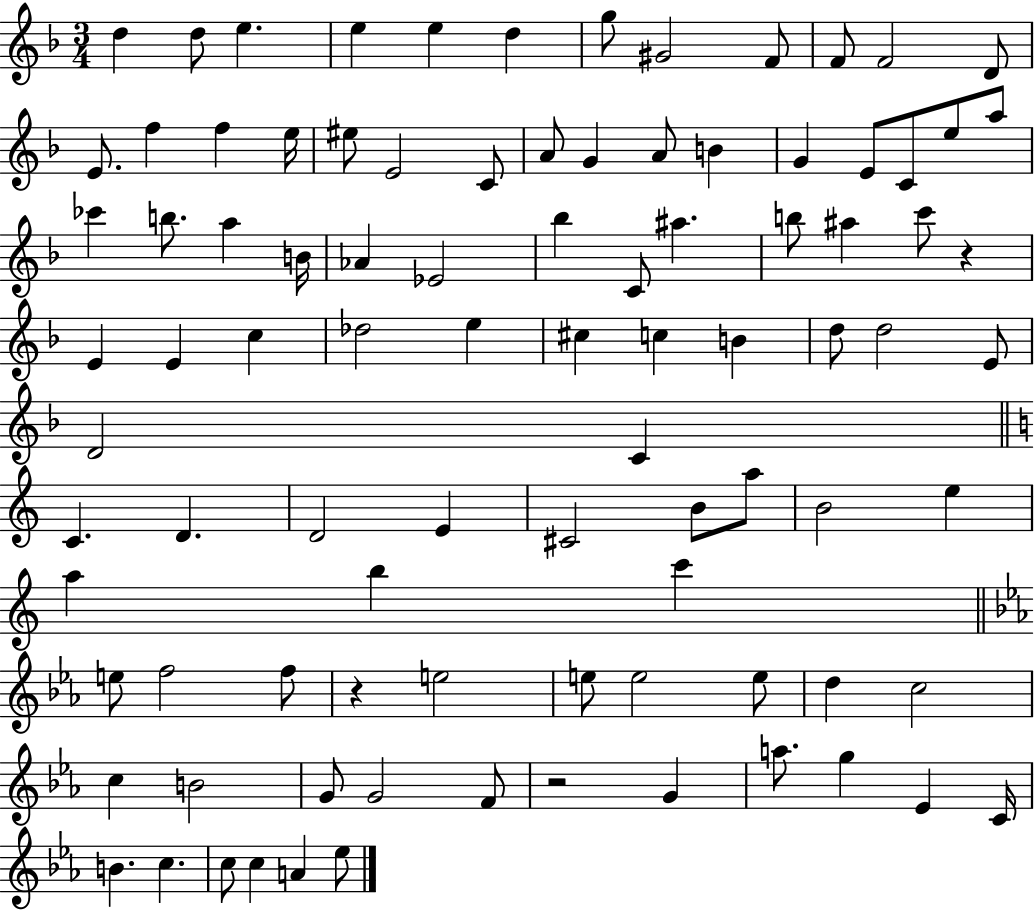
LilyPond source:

{
  \clef treble
  \numericTimeSignature
  \time 3/4
  \key f \major
  d''4 d''8 e''4. | e''4 e''4 d''4 | g''8 gis'2 f'8 | f'8 f'2 d'8 | \break e'8. f''4 f''4 e''16 | eis''8 e'2 c'8 | a'8 g'4 a'8 b'4 | g'4 e'8 c'8 e''8 a''8 | \break ces'''4 b''8. a''4 b'16 | aes'4 ees'2 | bes''4 c'8 ais''4. | b''8 ais''4 c'''8 r4 | \break e'4 e'4 c''4 | des''2 e''4 | cis''4 c''4 b'4 | d''8 d''2 e'8 | \break d'2 c'4 | \bar "||" \break \key a \minor c'4. d'4. | d'2 e'4 | cis'2 b'8 a''8 | b'2 e''4 | \break a''4 b''4 c'''4 | \bar "||" \break \key c \minor e''8 f''2 f''8 | r4 e''2 | e''8 e''2 e''8 | d''4 c''2 | \break c''4 b'2 | g'8 g'2 f'8 | r2 g'4 | a''8. g''4 ees'4 c'16 | \break b'4. c''4. | c''8 c''4 a'4 ees''8 | \bar "|."
}